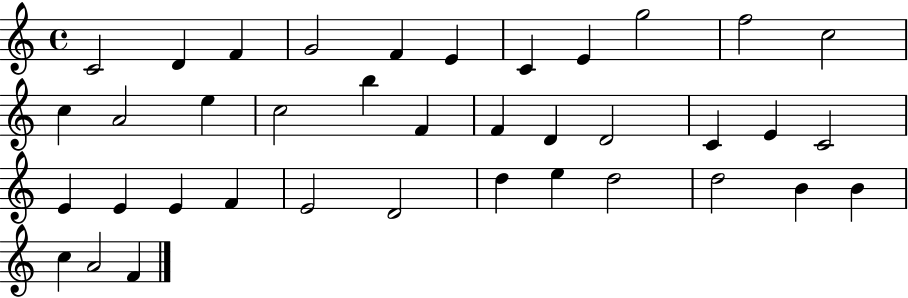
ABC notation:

X:1
T:
M:C
L:1/8
K:C
C4 D2 F2 | G4 F2 E2 | C2 E2 g4 | f4 c4 |
c2 A4 e2 | c4 b2 F2 | F2 D2 D4 | C2 E2 C4 |
E2 E2 E2 F2 | E4 D4 | d2 e2 d4 | d4 B2 B2 |
c2 A4 F2 |]